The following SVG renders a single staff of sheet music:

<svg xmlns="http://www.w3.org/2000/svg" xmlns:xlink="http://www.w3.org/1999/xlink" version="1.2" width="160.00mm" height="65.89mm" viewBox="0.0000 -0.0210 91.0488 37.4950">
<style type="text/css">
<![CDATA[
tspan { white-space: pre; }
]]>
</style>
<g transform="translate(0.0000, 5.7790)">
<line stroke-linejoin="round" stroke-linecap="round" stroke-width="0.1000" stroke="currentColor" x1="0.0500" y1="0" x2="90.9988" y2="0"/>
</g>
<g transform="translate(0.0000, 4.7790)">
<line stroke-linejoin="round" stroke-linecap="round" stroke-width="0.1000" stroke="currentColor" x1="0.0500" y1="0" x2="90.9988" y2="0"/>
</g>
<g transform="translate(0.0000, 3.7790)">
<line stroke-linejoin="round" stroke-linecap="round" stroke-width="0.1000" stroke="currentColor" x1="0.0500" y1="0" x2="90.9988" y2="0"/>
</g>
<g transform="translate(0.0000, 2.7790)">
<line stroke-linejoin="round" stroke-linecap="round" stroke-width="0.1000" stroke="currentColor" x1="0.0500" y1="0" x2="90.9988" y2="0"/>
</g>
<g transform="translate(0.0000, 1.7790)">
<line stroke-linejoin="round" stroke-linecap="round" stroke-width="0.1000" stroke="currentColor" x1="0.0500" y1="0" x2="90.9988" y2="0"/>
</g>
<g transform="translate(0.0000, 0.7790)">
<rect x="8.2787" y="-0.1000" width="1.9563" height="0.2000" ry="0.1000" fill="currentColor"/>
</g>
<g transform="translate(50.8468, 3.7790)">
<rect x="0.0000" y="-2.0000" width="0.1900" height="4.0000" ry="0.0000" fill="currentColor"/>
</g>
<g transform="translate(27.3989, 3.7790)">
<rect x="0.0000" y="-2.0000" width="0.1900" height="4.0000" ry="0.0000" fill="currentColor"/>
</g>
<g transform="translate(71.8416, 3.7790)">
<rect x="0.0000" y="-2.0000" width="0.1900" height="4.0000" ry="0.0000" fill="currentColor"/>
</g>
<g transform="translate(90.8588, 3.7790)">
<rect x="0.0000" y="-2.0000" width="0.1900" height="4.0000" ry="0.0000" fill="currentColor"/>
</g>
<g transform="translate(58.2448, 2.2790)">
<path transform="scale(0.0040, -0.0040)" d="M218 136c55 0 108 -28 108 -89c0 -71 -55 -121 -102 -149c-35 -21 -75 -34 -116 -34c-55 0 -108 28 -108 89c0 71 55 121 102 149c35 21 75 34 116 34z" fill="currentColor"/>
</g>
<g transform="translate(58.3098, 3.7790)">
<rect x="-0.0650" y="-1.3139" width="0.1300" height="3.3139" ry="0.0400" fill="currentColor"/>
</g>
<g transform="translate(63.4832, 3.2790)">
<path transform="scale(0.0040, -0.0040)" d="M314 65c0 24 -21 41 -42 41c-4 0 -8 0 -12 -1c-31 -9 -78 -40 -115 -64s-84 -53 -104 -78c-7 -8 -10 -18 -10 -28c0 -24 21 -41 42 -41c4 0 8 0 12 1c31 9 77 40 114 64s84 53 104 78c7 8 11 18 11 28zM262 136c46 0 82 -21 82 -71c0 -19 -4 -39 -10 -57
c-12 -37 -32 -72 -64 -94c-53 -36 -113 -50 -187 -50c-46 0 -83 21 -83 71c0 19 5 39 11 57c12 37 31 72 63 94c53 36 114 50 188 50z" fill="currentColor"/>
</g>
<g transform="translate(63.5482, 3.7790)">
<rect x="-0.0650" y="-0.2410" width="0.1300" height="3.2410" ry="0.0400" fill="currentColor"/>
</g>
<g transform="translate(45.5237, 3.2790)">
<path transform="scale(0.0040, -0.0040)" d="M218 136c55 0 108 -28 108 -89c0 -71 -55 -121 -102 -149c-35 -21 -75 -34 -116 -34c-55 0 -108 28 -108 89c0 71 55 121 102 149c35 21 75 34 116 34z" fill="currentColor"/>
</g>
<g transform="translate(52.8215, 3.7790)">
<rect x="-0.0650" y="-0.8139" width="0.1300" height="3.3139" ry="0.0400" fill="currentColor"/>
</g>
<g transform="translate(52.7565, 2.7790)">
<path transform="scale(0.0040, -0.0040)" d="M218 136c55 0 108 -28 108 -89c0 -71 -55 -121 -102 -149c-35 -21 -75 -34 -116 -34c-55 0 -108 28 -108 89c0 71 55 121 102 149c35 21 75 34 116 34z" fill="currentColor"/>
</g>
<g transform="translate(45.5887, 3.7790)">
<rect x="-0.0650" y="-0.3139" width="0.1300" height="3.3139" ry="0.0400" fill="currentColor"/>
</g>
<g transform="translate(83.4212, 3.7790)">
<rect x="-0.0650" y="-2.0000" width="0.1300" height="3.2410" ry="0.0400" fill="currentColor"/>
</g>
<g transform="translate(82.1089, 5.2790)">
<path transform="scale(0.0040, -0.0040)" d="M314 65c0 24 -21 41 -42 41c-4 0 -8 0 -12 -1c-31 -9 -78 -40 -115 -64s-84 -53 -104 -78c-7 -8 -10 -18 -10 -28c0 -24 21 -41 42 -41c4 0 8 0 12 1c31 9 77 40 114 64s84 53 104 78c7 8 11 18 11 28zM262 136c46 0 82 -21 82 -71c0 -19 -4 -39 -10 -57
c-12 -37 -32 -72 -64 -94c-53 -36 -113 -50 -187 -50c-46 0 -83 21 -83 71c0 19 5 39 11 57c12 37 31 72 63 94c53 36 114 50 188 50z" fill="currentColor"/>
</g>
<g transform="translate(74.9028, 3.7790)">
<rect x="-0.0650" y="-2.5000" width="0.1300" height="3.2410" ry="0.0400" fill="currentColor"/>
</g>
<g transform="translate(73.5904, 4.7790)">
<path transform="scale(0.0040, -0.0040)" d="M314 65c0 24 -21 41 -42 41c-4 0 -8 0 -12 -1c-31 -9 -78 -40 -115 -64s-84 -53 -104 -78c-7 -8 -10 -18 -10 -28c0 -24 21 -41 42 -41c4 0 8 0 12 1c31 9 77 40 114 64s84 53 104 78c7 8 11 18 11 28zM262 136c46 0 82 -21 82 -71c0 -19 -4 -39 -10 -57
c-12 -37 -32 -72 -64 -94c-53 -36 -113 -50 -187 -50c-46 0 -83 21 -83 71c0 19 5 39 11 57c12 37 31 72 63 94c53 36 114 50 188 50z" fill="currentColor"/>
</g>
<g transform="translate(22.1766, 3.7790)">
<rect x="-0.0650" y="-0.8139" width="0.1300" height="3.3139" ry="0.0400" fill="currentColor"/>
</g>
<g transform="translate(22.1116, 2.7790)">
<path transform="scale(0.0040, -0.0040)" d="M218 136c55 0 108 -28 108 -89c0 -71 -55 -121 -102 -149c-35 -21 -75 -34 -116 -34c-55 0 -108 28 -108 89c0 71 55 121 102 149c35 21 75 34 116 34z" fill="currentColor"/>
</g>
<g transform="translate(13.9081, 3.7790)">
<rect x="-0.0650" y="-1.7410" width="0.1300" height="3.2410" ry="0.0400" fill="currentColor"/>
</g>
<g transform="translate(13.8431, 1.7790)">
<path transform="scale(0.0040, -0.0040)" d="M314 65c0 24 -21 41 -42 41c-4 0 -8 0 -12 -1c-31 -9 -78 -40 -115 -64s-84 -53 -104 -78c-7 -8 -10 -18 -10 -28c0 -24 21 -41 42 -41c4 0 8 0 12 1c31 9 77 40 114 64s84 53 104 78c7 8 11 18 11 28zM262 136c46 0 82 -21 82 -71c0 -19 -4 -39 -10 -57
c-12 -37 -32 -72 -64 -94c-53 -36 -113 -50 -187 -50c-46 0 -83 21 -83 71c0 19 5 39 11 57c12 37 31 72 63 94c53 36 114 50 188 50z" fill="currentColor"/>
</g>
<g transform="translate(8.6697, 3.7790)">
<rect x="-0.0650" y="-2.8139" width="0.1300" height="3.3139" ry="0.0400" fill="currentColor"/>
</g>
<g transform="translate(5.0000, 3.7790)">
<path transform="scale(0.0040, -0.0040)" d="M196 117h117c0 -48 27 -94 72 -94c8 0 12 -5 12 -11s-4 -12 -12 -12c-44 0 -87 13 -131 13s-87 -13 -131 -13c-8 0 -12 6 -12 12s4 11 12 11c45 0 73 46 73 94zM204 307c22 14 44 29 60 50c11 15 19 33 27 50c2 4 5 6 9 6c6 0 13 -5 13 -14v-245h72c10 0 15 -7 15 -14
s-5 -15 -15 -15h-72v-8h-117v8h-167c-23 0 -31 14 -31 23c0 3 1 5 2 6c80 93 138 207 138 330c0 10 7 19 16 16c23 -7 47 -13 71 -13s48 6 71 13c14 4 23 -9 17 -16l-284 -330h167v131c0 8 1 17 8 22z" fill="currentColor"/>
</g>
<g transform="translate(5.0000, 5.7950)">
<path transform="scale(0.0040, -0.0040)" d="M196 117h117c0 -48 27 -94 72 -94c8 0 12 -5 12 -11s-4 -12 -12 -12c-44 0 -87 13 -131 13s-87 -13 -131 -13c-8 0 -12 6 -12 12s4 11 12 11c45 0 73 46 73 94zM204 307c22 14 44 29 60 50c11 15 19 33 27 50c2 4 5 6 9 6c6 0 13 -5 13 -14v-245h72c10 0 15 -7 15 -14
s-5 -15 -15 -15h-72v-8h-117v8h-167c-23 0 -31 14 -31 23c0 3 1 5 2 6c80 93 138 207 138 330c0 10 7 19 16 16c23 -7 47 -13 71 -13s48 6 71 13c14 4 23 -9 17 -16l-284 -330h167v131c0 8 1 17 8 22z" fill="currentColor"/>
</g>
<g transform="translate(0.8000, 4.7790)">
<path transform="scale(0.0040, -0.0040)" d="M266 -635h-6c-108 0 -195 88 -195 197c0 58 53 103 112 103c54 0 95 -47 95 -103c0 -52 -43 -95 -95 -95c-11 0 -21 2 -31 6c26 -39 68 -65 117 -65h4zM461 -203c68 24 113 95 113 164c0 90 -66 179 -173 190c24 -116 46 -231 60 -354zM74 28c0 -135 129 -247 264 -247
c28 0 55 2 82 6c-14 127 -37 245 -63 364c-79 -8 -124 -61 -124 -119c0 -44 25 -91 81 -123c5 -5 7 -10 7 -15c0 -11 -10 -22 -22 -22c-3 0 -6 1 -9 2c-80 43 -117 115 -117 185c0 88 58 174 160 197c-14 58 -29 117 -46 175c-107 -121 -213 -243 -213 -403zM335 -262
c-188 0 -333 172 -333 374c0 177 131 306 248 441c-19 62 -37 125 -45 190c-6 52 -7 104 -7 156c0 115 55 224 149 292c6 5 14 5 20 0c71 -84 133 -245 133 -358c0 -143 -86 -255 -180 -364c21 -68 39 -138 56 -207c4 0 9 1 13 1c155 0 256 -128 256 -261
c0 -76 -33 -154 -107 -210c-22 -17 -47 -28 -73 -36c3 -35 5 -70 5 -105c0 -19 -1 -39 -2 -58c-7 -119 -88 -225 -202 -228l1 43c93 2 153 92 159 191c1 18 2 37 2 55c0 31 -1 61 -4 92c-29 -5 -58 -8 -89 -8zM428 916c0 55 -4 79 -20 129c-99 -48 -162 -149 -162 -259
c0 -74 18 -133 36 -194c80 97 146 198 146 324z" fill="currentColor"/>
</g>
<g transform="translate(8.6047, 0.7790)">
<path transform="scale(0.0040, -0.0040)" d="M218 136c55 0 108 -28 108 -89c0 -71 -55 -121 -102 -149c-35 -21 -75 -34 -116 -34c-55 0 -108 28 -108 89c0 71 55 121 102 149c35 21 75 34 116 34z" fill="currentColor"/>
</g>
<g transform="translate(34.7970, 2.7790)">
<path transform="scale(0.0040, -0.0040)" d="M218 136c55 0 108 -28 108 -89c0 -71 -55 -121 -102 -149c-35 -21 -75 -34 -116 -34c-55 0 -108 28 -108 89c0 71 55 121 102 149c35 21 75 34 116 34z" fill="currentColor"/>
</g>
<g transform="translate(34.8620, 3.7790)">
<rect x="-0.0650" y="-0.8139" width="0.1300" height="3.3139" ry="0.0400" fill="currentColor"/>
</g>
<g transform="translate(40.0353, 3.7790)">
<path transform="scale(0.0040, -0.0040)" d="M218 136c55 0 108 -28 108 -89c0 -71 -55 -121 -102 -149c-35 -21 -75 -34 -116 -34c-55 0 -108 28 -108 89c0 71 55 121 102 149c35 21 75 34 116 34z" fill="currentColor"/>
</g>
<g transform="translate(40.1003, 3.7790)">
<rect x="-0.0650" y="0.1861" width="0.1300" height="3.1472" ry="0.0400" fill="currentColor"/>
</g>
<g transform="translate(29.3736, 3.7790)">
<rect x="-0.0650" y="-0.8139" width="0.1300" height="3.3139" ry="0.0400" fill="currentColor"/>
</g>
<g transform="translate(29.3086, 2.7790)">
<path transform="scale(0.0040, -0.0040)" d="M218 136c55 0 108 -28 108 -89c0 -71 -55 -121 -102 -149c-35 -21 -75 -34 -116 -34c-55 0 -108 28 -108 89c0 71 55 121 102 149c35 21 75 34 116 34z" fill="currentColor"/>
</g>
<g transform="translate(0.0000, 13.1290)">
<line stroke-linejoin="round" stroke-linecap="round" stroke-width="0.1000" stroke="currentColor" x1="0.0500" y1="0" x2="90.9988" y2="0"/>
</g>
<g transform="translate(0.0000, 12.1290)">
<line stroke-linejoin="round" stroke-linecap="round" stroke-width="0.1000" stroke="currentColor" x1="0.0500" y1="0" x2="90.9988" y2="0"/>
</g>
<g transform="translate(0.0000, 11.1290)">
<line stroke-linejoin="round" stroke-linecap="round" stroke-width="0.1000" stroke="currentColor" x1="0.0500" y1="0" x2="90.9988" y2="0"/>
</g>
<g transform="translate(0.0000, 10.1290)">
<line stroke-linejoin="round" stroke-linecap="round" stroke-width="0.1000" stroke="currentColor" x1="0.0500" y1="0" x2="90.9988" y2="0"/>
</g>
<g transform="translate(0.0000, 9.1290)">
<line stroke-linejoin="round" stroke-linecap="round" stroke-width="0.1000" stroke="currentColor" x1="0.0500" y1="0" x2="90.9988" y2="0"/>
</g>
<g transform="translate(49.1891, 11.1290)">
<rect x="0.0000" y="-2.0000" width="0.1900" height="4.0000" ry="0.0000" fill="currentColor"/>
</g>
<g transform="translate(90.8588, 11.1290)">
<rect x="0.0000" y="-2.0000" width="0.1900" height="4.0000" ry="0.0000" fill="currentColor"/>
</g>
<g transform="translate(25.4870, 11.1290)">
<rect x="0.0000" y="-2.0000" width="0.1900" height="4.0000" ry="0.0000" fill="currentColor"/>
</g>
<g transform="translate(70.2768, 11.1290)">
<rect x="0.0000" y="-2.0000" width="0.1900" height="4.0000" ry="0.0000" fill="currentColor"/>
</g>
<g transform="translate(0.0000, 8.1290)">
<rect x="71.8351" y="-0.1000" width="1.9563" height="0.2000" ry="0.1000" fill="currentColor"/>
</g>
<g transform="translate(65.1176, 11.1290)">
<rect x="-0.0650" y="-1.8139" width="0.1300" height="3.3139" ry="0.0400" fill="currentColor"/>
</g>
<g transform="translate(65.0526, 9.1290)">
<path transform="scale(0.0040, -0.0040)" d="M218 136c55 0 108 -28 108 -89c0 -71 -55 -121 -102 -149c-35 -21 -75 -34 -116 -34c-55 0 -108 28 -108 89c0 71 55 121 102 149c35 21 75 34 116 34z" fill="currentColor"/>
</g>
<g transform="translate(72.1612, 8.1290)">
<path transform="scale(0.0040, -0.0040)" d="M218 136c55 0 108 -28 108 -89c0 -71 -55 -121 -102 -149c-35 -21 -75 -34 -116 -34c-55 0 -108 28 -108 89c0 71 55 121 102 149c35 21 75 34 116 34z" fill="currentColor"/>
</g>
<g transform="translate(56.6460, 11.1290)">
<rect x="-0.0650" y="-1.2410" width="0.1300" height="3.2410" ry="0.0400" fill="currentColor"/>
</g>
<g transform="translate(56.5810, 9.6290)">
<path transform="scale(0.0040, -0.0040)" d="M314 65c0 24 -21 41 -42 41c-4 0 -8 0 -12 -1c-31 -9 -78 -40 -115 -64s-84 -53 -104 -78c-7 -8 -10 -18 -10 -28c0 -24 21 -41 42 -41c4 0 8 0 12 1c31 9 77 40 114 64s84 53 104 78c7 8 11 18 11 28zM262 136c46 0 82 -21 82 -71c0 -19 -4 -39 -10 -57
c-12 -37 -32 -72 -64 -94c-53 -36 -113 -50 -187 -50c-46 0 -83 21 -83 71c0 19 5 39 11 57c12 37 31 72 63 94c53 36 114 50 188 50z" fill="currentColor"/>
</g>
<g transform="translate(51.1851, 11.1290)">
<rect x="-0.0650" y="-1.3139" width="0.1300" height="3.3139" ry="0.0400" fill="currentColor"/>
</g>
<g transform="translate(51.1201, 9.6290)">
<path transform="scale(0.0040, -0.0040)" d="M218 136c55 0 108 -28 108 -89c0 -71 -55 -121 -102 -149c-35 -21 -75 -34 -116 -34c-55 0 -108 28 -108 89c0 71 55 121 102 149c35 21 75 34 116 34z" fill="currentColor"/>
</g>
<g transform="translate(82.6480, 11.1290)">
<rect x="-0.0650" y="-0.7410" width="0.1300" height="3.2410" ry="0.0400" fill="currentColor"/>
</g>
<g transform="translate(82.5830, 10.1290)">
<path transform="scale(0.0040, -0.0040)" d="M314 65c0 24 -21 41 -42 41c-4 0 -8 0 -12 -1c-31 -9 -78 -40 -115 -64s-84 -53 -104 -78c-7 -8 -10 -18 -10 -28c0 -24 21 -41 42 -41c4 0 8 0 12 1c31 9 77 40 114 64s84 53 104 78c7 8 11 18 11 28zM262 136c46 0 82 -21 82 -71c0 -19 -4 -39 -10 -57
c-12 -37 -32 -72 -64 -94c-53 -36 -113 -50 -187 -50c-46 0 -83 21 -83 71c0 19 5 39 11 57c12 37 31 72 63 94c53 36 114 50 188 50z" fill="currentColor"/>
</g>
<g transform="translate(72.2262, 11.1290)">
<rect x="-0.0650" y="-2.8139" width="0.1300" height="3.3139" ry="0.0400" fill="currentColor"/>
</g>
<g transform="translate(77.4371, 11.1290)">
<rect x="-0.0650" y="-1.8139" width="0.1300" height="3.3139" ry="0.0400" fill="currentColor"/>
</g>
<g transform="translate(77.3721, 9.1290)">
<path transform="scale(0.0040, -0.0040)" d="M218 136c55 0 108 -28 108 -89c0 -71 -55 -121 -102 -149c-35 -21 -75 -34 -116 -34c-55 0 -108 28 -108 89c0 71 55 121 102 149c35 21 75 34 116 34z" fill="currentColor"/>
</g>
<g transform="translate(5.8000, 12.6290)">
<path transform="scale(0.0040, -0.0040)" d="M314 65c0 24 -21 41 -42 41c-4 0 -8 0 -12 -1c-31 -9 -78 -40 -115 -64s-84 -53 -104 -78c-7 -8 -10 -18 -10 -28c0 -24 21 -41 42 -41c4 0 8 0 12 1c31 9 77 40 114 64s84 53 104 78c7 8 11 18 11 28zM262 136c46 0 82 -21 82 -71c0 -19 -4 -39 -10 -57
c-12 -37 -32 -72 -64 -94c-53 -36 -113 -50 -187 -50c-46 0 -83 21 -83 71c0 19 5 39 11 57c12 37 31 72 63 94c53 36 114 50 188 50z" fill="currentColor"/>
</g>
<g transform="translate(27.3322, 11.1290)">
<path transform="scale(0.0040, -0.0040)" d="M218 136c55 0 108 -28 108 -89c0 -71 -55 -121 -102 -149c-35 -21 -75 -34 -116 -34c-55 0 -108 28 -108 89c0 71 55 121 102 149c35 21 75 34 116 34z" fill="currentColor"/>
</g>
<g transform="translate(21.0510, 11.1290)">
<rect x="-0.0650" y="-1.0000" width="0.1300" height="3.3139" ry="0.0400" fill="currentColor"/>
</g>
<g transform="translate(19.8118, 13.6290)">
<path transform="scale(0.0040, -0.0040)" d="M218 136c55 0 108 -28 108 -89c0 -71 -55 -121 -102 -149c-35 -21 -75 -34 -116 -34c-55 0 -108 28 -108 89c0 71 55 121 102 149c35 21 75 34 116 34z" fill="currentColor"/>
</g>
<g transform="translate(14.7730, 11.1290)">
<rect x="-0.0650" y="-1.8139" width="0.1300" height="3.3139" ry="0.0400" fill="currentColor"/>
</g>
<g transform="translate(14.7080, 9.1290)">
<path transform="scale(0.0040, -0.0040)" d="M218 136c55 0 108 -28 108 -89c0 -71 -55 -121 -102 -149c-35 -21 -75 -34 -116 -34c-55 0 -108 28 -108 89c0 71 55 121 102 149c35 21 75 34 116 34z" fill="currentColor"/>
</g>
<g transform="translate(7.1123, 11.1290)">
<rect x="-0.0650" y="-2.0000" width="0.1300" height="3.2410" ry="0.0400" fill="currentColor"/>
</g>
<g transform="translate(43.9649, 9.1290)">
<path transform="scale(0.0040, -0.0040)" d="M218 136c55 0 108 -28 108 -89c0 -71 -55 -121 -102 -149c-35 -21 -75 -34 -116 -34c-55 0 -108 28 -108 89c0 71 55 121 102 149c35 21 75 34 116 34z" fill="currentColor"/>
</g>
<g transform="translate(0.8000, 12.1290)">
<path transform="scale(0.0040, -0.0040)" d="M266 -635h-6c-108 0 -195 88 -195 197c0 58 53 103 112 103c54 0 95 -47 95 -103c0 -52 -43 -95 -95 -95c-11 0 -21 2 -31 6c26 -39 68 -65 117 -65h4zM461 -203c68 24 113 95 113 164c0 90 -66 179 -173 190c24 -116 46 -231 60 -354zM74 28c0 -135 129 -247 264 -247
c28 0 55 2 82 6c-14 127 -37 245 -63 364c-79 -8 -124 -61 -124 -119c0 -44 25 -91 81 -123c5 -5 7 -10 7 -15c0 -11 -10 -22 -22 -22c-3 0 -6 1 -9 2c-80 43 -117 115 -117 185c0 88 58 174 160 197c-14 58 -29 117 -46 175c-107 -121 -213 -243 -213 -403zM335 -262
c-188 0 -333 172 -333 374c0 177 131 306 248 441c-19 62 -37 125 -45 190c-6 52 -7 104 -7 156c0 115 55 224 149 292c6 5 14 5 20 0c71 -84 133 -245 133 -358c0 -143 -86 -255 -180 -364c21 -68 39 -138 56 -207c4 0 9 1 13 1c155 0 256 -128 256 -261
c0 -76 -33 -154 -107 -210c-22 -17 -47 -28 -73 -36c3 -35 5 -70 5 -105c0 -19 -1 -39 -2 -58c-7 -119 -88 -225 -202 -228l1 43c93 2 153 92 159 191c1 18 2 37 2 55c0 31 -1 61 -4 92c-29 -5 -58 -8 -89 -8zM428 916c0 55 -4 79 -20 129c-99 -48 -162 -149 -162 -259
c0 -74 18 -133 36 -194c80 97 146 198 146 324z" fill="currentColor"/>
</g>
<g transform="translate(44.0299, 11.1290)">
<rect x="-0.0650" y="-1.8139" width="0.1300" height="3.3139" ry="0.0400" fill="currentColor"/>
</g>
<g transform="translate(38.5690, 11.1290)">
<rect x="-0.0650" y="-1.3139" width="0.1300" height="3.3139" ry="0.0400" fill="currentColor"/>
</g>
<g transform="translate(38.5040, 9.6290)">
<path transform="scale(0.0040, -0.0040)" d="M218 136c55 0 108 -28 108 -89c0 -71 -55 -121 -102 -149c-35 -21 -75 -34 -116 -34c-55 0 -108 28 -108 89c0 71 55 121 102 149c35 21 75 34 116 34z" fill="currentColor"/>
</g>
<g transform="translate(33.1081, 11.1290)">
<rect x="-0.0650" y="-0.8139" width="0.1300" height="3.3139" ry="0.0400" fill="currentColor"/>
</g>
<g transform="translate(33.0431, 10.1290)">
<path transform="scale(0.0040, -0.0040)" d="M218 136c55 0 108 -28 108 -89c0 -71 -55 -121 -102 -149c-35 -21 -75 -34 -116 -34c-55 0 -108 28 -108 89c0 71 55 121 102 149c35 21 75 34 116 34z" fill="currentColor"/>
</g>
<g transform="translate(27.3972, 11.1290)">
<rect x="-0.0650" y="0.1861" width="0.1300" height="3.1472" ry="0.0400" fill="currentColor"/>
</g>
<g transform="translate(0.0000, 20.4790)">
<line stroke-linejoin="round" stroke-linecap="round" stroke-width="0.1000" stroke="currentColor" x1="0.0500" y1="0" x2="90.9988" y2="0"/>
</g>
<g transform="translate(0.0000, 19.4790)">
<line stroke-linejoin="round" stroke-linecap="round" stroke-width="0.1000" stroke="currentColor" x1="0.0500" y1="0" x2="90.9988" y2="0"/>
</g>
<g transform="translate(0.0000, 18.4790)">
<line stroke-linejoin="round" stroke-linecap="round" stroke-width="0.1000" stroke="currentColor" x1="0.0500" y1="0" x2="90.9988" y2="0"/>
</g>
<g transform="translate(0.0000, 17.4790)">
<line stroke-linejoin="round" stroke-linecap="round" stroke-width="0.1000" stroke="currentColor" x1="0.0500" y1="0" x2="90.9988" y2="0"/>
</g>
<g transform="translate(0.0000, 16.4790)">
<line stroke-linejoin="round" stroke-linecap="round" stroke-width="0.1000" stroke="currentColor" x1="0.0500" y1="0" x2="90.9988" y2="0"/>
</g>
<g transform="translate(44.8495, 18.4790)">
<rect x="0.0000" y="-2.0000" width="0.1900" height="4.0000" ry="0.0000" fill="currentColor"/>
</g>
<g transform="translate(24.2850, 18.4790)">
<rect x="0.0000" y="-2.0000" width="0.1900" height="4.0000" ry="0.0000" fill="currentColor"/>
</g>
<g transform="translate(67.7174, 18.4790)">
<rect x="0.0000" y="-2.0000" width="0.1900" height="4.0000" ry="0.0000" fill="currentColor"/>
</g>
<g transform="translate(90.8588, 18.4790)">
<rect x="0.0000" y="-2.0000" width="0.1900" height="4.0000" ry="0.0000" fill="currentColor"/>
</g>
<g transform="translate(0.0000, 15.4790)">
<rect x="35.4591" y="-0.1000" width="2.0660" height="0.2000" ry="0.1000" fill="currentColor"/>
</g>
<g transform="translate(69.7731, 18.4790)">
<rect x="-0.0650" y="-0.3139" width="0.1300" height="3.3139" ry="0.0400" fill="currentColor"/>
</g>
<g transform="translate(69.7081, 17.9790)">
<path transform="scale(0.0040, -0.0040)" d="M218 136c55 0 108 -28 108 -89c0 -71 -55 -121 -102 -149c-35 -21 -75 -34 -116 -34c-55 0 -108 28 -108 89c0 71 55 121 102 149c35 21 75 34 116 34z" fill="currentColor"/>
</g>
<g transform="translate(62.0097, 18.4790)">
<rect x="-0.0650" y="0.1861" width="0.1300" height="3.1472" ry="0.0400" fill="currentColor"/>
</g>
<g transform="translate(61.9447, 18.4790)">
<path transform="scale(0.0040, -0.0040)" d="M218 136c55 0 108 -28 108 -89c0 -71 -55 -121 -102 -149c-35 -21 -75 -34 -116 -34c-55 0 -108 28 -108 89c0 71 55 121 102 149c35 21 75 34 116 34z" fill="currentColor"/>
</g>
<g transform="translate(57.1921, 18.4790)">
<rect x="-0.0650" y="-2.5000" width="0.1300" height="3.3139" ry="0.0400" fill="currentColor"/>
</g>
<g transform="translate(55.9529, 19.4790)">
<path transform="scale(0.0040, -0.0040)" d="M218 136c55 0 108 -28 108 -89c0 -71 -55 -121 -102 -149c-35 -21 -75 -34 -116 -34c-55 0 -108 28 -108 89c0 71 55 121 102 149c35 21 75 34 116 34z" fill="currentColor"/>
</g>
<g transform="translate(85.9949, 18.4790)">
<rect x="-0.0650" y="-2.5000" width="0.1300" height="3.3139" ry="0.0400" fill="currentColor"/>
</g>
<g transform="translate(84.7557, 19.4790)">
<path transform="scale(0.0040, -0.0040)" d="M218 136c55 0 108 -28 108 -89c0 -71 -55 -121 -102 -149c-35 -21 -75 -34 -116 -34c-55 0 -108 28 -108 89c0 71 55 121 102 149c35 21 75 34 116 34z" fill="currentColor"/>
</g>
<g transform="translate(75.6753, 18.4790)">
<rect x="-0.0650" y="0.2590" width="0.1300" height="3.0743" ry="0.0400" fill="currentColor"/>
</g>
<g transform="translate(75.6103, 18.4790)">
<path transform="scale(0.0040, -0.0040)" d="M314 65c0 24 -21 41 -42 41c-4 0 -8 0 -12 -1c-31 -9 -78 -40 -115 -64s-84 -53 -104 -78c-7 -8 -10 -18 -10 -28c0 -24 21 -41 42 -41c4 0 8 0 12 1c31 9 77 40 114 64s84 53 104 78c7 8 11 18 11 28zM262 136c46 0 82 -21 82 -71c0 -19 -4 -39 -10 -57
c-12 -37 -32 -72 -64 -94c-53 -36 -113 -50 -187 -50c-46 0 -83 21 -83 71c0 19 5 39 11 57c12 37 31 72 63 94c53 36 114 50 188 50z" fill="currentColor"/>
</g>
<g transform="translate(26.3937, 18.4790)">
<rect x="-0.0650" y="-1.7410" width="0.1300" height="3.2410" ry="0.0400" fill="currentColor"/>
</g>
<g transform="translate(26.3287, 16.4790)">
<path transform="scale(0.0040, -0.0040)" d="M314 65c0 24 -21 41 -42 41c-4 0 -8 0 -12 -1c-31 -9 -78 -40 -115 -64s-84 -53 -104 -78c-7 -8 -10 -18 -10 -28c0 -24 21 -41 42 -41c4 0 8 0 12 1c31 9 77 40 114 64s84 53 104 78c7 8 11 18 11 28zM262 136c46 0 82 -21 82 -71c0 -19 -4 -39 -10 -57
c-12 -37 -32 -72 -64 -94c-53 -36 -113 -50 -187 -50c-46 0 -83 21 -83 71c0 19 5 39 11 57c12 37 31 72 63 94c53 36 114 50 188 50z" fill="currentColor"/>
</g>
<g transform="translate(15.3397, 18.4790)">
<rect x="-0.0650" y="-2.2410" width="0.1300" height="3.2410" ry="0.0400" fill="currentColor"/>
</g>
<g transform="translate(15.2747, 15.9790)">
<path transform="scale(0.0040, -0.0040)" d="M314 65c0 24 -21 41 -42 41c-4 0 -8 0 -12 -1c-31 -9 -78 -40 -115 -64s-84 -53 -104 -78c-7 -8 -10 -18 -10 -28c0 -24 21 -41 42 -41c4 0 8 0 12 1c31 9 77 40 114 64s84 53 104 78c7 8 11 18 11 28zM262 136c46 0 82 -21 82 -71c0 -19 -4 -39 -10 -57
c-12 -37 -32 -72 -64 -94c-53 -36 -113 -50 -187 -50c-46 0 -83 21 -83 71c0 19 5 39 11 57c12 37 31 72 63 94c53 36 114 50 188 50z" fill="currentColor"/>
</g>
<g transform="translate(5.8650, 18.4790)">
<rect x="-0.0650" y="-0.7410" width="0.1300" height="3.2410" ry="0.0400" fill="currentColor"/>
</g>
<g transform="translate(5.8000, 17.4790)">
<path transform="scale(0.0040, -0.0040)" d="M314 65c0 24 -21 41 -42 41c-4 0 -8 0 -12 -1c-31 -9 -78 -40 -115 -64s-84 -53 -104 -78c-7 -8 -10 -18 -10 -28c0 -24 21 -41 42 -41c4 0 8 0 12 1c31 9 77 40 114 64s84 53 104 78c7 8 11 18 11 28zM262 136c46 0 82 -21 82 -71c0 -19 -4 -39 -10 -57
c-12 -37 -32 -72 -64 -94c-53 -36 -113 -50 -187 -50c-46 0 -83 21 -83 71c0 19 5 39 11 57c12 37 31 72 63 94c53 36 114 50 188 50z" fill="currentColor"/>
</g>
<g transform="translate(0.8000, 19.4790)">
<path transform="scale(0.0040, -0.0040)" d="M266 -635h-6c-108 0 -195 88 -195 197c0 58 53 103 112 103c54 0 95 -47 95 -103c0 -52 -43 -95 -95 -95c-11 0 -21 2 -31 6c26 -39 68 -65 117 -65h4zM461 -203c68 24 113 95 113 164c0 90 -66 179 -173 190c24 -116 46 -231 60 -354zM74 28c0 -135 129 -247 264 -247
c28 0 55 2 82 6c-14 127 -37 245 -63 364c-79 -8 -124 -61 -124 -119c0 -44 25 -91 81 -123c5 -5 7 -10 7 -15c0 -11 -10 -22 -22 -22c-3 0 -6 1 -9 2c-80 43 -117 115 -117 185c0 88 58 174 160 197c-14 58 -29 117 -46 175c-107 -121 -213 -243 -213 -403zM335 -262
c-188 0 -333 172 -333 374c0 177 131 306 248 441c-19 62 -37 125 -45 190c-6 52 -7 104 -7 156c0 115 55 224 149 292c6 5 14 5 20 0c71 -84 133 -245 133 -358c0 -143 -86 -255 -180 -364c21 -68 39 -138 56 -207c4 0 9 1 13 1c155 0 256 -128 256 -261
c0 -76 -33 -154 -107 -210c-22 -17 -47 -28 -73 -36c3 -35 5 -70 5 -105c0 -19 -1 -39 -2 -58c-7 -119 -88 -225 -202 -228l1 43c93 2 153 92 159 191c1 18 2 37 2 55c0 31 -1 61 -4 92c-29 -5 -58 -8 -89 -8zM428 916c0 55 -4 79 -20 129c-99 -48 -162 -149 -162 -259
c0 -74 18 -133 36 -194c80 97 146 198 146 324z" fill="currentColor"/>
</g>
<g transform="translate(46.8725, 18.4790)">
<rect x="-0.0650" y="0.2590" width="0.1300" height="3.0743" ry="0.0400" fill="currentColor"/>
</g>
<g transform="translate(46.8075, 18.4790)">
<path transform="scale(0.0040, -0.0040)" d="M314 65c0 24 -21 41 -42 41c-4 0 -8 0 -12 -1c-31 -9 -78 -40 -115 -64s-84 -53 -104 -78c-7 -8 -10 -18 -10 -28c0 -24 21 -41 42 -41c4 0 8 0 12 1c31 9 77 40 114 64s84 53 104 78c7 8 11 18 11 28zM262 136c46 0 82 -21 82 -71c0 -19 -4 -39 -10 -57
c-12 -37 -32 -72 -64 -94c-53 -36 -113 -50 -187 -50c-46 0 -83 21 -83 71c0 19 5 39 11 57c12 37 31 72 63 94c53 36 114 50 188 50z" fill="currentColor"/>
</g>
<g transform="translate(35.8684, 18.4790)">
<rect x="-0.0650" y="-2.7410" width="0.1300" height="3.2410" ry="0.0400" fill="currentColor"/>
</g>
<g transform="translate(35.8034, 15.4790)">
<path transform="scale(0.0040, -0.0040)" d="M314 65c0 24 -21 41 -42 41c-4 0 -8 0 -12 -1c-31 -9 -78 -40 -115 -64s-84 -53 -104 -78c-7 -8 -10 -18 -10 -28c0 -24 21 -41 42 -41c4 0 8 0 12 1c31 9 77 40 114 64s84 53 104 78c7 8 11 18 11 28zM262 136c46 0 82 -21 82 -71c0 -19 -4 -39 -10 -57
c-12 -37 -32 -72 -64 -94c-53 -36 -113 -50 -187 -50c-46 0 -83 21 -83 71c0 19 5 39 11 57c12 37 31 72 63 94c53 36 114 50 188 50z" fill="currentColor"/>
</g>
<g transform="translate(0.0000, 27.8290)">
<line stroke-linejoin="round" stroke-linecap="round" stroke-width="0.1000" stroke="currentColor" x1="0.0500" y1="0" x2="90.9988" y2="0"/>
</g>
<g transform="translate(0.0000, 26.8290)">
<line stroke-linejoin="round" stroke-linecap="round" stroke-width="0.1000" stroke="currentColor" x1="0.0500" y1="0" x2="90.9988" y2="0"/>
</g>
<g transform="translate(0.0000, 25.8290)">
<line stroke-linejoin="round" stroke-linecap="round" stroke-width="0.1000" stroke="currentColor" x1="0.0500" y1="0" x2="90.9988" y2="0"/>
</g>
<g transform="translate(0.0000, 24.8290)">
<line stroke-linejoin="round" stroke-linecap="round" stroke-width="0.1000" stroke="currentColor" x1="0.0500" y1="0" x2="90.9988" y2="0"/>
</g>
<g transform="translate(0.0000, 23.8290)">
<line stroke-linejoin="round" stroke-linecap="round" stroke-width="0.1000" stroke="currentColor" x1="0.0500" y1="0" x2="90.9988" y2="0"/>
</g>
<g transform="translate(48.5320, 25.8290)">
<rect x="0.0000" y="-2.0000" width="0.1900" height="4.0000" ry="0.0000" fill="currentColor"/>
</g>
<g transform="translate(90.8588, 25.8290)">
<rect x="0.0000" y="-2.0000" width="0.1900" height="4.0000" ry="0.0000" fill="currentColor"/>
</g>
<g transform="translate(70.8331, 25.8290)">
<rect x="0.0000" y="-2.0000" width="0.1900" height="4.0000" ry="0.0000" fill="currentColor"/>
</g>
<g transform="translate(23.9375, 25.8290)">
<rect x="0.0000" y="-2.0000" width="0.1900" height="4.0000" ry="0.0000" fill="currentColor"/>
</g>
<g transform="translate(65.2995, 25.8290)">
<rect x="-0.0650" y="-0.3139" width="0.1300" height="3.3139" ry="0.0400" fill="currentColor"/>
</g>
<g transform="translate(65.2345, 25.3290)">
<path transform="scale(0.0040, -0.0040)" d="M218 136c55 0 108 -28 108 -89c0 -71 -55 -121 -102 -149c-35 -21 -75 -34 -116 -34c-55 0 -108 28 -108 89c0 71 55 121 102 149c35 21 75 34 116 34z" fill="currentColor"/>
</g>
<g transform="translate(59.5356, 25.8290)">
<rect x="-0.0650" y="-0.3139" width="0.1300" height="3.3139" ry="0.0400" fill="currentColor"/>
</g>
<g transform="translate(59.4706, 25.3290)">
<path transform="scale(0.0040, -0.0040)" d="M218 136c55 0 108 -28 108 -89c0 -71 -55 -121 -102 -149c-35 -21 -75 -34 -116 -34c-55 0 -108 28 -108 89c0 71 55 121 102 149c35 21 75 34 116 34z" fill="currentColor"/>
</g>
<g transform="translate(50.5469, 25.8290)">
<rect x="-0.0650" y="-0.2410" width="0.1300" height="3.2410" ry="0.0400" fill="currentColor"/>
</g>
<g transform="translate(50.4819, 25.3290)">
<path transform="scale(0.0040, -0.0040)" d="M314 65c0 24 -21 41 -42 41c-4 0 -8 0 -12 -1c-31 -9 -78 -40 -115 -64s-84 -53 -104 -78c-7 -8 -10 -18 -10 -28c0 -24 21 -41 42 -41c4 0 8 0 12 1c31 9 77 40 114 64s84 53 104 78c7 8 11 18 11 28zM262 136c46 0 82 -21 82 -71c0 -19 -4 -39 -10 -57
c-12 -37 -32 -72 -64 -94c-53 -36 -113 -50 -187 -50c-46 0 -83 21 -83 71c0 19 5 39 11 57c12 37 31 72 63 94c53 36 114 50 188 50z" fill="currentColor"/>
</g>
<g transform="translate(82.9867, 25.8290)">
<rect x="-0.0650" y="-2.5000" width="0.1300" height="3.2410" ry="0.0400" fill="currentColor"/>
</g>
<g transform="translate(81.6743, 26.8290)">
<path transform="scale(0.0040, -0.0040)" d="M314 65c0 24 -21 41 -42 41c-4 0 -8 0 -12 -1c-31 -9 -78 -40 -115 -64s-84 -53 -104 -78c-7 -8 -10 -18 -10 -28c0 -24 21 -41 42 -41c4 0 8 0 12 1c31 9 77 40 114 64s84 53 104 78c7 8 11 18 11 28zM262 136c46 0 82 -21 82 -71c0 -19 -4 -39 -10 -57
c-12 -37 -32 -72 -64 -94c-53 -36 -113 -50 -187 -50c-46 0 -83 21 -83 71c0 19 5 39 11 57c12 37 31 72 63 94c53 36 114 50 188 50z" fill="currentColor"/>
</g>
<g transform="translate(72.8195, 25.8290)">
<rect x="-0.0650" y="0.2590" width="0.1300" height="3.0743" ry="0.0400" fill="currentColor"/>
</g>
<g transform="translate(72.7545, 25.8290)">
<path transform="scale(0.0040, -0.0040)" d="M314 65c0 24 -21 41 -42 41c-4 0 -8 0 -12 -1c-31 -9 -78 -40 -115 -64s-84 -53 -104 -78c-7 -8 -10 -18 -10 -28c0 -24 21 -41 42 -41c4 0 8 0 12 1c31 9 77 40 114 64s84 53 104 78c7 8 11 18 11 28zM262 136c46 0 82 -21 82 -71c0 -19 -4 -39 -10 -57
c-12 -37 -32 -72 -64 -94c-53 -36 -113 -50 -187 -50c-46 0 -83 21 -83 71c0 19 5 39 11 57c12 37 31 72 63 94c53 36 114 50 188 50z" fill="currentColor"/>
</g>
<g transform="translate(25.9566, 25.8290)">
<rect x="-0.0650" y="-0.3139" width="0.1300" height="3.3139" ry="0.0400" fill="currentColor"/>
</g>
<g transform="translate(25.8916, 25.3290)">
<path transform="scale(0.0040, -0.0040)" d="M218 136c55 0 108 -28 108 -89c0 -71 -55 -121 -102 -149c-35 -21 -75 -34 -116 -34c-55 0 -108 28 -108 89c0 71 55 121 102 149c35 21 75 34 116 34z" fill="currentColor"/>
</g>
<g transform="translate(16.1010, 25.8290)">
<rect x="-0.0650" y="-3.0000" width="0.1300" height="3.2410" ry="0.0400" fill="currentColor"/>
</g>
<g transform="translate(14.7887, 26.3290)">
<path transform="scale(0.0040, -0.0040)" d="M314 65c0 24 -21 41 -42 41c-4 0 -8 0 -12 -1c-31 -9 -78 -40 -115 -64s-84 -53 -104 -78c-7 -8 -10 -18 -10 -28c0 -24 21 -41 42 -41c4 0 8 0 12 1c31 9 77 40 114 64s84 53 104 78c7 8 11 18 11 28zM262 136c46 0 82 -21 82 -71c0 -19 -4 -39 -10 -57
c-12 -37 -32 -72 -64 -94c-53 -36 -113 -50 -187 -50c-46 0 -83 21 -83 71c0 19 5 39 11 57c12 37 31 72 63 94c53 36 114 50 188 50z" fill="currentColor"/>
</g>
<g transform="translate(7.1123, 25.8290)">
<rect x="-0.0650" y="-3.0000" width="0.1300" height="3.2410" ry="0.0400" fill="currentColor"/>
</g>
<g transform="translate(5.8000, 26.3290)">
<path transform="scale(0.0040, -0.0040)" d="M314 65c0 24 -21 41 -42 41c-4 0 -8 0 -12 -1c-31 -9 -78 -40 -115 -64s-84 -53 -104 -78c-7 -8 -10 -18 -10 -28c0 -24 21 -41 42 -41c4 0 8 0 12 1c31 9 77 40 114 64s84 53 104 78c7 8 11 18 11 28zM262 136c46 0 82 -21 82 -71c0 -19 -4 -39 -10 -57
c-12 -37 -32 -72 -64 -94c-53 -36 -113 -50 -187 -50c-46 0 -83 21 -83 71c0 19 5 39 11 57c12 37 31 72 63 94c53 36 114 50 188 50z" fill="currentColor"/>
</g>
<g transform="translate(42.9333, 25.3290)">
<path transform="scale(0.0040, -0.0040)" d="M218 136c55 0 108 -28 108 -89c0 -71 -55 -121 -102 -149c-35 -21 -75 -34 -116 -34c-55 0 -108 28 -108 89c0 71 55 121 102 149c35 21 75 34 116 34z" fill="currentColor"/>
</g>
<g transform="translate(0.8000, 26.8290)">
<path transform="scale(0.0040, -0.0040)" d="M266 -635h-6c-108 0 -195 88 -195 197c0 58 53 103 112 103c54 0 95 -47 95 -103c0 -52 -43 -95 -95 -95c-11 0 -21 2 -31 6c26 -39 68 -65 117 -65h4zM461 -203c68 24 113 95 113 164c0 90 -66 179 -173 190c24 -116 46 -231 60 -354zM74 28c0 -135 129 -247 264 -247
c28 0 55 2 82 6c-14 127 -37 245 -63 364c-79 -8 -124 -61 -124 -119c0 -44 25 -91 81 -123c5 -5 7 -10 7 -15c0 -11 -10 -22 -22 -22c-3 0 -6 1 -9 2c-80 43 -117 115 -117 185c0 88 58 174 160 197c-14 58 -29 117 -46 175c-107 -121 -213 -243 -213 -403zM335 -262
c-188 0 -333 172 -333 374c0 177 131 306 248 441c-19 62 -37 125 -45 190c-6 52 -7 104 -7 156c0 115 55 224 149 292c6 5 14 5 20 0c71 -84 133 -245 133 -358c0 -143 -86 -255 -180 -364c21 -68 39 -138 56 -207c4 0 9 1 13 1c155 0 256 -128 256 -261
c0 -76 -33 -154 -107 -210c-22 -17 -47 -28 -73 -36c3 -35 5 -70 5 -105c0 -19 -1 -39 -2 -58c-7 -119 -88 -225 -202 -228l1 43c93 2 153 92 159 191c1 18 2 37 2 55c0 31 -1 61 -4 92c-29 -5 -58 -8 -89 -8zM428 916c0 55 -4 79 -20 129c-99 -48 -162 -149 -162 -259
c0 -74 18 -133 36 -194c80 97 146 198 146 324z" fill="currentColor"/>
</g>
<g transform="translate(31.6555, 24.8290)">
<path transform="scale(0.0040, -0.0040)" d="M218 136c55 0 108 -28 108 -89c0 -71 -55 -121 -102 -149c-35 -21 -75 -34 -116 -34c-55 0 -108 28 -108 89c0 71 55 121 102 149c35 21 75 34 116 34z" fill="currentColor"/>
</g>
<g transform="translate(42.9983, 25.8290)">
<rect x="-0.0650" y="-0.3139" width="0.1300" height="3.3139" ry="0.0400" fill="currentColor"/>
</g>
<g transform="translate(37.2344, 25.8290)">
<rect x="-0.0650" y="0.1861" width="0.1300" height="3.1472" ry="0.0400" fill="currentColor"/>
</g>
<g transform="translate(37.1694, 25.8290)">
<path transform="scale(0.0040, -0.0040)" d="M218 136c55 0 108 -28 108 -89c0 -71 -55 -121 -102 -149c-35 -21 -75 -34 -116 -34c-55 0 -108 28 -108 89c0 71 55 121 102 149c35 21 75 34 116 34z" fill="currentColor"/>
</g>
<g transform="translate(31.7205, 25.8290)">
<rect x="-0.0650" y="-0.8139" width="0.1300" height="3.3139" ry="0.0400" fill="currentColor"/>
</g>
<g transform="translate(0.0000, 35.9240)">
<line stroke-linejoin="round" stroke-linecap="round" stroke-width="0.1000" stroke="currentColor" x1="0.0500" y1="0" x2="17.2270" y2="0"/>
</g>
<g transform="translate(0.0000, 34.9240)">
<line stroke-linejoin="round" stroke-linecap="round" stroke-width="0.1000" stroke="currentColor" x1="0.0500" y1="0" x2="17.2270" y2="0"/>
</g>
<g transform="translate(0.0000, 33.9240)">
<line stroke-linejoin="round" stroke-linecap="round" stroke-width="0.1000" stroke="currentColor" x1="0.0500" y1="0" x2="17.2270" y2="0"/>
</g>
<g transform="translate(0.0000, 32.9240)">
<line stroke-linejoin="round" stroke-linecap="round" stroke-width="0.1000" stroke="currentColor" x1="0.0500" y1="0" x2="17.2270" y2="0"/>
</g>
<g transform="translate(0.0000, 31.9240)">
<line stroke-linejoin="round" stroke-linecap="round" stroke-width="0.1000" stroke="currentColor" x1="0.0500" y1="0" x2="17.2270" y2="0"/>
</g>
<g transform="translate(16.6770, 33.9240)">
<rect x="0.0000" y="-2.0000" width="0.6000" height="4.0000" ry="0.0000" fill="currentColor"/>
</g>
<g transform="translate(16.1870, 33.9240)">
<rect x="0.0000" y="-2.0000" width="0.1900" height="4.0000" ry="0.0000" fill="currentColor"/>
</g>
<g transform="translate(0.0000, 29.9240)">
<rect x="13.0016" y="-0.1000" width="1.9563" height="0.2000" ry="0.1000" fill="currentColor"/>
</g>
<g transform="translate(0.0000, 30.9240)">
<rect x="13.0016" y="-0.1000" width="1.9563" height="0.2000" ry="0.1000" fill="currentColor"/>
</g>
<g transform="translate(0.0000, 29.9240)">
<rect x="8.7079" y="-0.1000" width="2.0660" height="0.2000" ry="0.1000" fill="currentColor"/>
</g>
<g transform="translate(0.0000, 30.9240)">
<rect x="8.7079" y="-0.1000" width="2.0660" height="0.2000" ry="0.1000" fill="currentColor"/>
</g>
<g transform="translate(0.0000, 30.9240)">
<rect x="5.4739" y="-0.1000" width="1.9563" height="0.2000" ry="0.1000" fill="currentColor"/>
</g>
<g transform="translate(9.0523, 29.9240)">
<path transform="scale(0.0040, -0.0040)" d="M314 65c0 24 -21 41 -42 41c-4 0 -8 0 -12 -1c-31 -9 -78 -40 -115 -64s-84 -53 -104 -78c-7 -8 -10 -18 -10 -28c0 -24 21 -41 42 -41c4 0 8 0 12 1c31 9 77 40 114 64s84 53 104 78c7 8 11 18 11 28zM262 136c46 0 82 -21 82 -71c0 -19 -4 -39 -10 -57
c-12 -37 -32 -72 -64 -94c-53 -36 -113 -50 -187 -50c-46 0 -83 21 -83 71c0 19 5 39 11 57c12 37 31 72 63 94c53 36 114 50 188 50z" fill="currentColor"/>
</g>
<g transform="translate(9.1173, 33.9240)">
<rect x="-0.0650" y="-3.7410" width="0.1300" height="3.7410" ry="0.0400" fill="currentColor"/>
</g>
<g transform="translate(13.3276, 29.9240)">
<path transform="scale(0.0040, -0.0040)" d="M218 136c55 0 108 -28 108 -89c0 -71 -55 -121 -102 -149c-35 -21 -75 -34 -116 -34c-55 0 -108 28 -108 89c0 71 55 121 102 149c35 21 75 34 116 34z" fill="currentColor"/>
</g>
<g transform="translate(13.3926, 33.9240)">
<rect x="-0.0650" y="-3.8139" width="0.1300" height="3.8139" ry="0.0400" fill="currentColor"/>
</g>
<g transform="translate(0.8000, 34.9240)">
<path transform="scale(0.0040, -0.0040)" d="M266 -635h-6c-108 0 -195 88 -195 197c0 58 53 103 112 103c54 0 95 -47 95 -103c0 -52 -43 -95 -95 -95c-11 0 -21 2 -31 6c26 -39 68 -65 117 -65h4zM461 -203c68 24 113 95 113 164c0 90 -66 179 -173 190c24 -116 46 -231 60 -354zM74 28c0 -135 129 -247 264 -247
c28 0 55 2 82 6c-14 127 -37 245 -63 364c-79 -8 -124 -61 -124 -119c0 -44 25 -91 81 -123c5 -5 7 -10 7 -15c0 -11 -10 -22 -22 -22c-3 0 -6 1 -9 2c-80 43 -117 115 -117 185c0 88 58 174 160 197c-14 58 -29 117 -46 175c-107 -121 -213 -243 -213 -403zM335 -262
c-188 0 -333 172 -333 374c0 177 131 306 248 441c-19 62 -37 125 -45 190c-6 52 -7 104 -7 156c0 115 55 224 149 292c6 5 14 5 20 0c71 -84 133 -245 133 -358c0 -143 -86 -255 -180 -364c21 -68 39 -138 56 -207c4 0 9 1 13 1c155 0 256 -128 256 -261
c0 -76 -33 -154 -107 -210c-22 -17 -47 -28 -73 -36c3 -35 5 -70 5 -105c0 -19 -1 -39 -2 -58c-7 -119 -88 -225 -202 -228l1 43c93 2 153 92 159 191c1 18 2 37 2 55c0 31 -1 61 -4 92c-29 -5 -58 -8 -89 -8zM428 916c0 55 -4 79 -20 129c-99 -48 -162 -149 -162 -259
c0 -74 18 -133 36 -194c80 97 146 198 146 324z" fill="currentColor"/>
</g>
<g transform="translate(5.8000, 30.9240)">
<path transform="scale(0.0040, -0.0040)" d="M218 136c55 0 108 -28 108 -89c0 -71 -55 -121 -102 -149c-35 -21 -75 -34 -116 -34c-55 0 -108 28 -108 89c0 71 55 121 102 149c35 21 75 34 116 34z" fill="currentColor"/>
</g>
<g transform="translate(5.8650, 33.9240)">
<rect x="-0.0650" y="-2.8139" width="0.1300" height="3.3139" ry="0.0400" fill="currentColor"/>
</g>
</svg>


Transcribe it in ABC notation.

X:1
T:
M:4/4
L:1/8
K:C
a2 f4 d2 | d2 d2 B2 c2 | d2 e2 c4 | G4 F4 |
F4 f2 D2 | B2 d2 e2 f2 | e2 e4 f2 | a2 f2 d4 |
d4 g4 | f4 a4 | B4 G2 B2 | c2 B4 G2 |
A4 A4 | c2 d2 B2 c2 | c4 c2 c2 | B4 G4 |
a2 c'4 c'2 |]